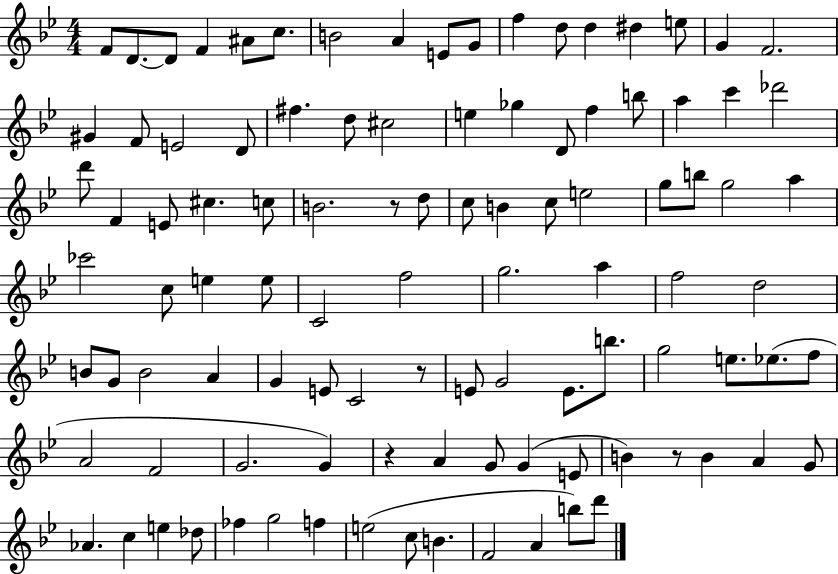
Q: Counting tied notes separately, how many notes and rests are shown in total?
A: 102